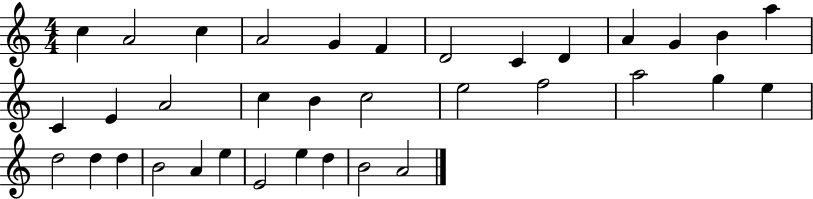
{
  \clef treble
  \numericTimeSignature
  \time 4/4
  \key c \major
  c''4 a'2 c''4 | a'2 g'4 f'4 | d'2 c'4 d'4 | a'4 g'4 b'4 a''4 | \break c'4 e'4 a'2 | c''4 b'4 c''2 | e''2 f''2 | a''2 g''4 e''4 | \break d''2 d''4 d''4 | b'2 a'4 e''4 | e'2 e''4 d''4 | b'2 a'2 | \break \bar "|."
}